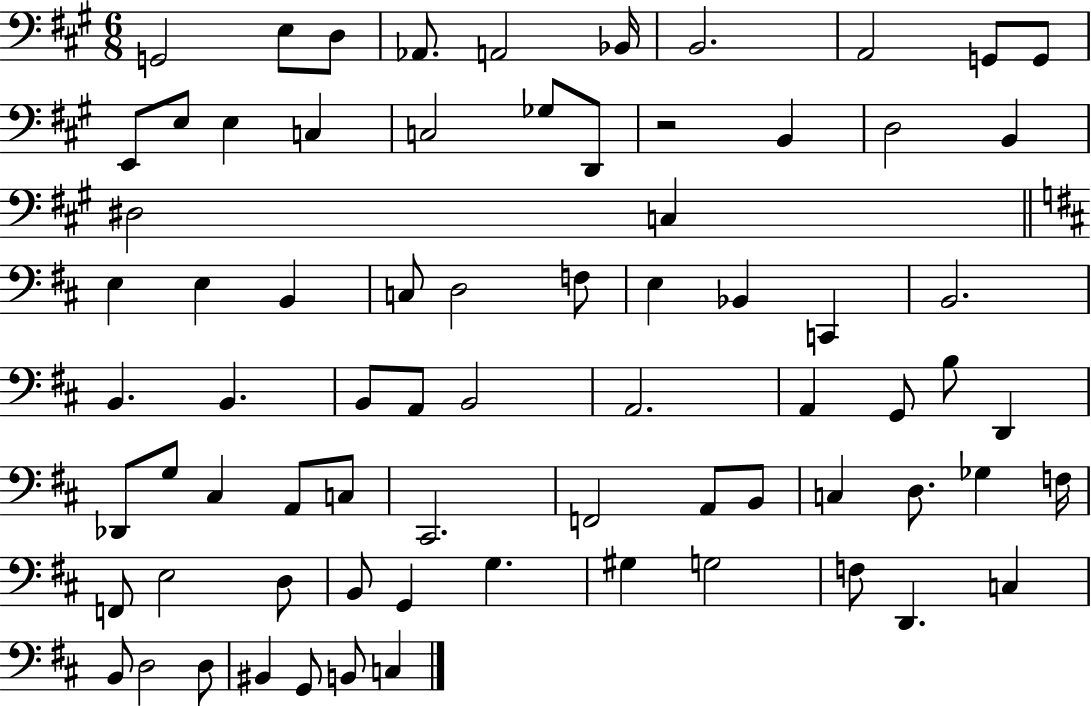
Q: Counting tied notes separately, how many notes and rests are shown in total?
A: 74